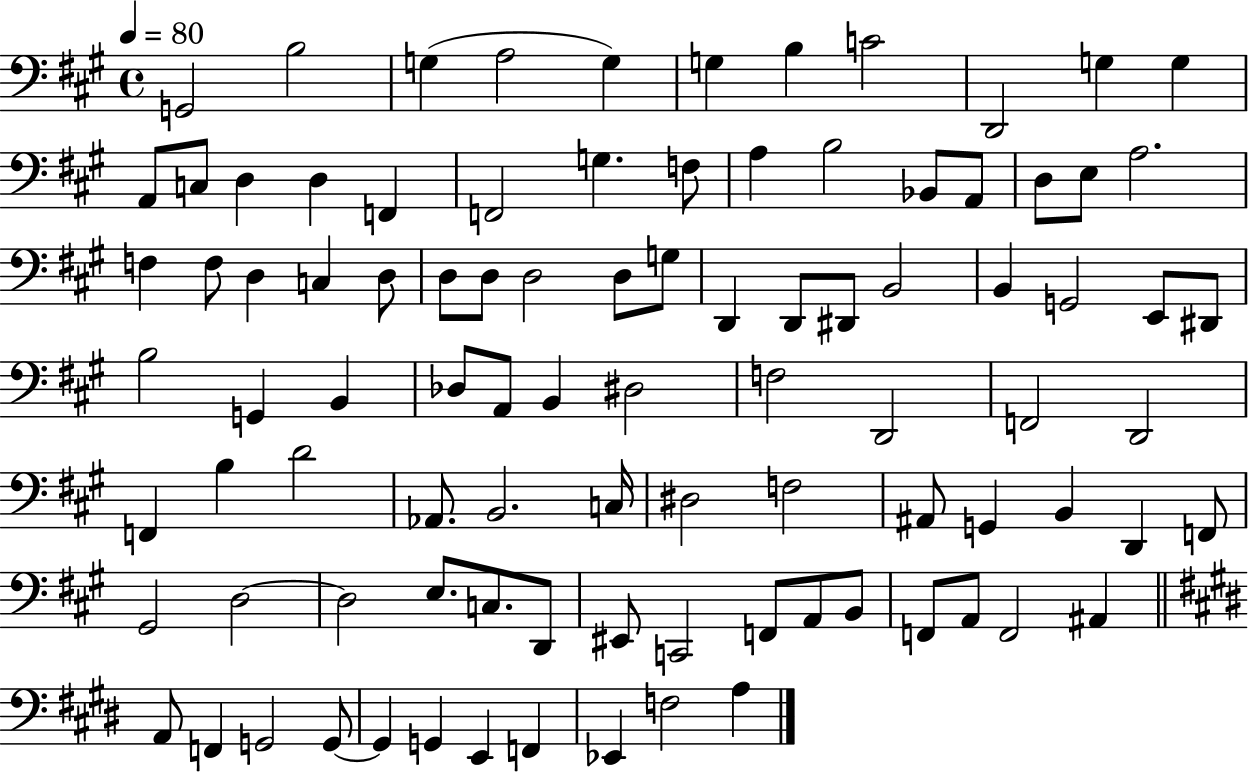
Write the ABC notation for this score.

X:1
T:
M:C
L:1/8
Q:1/4=80
K:A clef=bass
=G,,4 B,4 | (=G,2 A,4 =G,2) | =G,2 B,2 =C4 | D,,4 =G,2 =G,2 |
A,, =C, D,2 D,2 =F,,2 | =F,,4 =G,3 =F, | A,2 B,4 _B,, A,, | D, E, A,6 |
=F,2 =F, D,2 =C,2 D, | D, D, D,4 D, =G, | D,,2 D,, ^D,, B,,4 | B,,2 =G,,4 E,, ^D,, |
B,4 =G,,2 B,,2 | _D, A,, B,,2 ^D,4 | =F,4 D,,4 | =F,,4 D,,4 |
=F,,2 B,2 D4 | _A,,3/2 B,,6 =C,/2 | ^D,4 =F,4 | ^A,, =G,,2 B,,2 D,,2 =F,, |
G,,4 D,4- | D,4 E,3/2 =C,3/2 D,, | ^E,, =C,,4 =F,, A,, B,, | =F,, A,, =F,,4 ^A,,2 ||
K:E clef=bass
A,, =F,,2 =G,,4 =G,,- | =G,,2 =G,,2 E,,2 =F,,2 | _E,,2 =F,4 A,2 |]